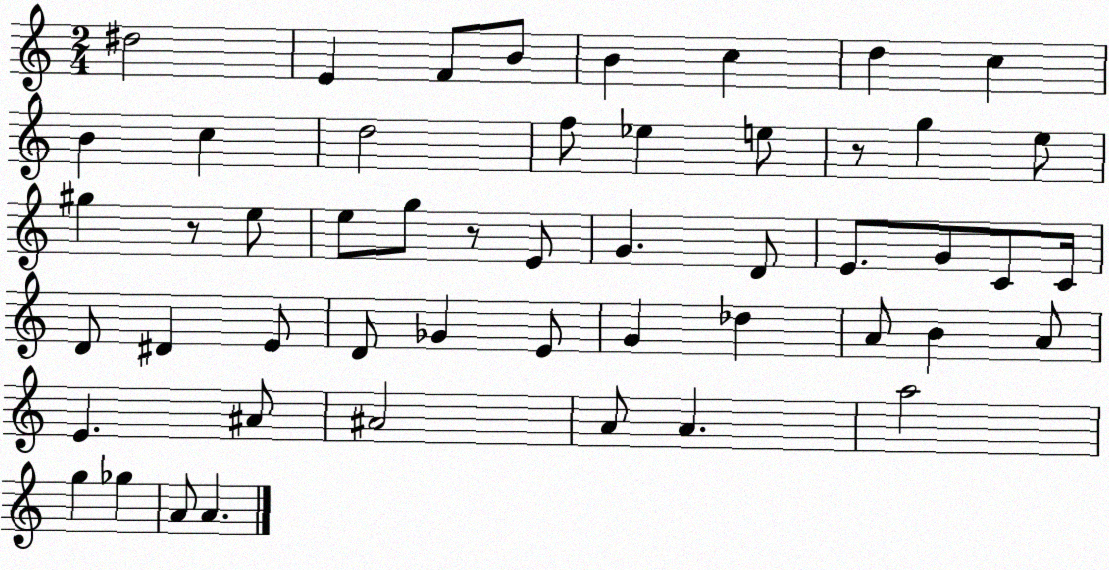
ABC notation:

X:1
T:
M:2/4
L:1/8
K:C
^d4 | E2 F B | B2 c2 | d2 c2 |
B2 c2 | d4 | f _e2 =e | z g2 e |
^g2 z e | e g z E | G3 D | E3/2 G C C/2 |
D ^D2 E | D _G2 E | G2 _d2 | A B2 A |
E3 ^A | ^A4 | A A3 | a4 |
g2 _g2 | A A3 |]